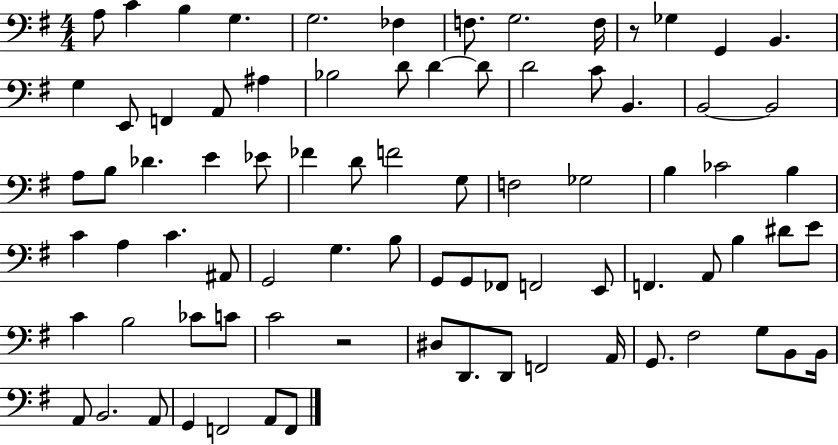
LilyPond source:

{
  \clef bass
  \numericTimeSignature
  \time 4/4
  \key g \major
  a8 c'4 b4 g4. | g2. fes4 | f8. g2. f16 | r8 ges4 g,4 b,4. | \break g4 e,8 f,4 a,8 ais4 | bes2 d'8 d'4~ d'8 | d'2 c'8 b,4. | b,2~ b,2 | \break a8 b8 des'4. e'4 ees'8 | fes'4 d'8 f'2 g8 | f2 ges2 | b4 ces'2 b4 | \break c'4 a4 c'4. ais,8 | g,2 g4. b8 | g,8 g,8 fes,8 f,2 e,8 | f,4. a,8 b4 dis'8 e'8 | \break c'4 b2 ces'8 c'8 | c'2 r2 | dis8 d,8. d,8 f,2 a,16 | g,8. fis2 g8 b,8 b,16 | \break a,8 b,2. a,8 | g,4 f,2 a,8 f,8 | \bar "|."
}